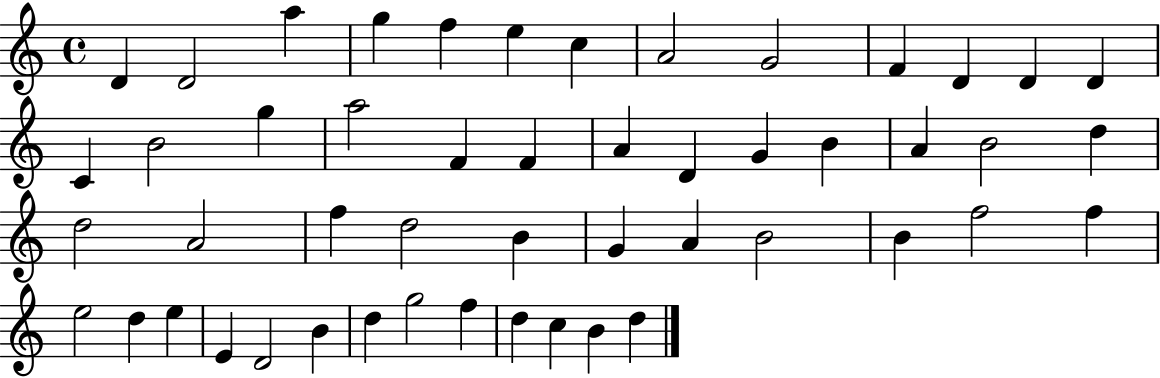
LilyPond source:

{
  \clef treble
  \time 4/4
  \defaultTimeSignature
  \key c \major
  d'4 d'2 a''4 | g''4 f''4 e''4 c''4 | a'2 g'2 | f'4 d'4 d'4 d'4 | \break c'4 b'2 g''4 | a''2 f'4 f'4 | a'4 d'4 g'4 b'4 | a'4 b'2 d''4 | \break d''2 a'2 | f''4 d''2 b'4 | g'4 a'4 b'2 | b'4 f''2 f''4 | \break e''2 d''4 e''4 | e'4 d'2 b'4 | d''4 g''2 f''4 | d''4 c''4 b'4 d''4 | \break \bar "|."
}